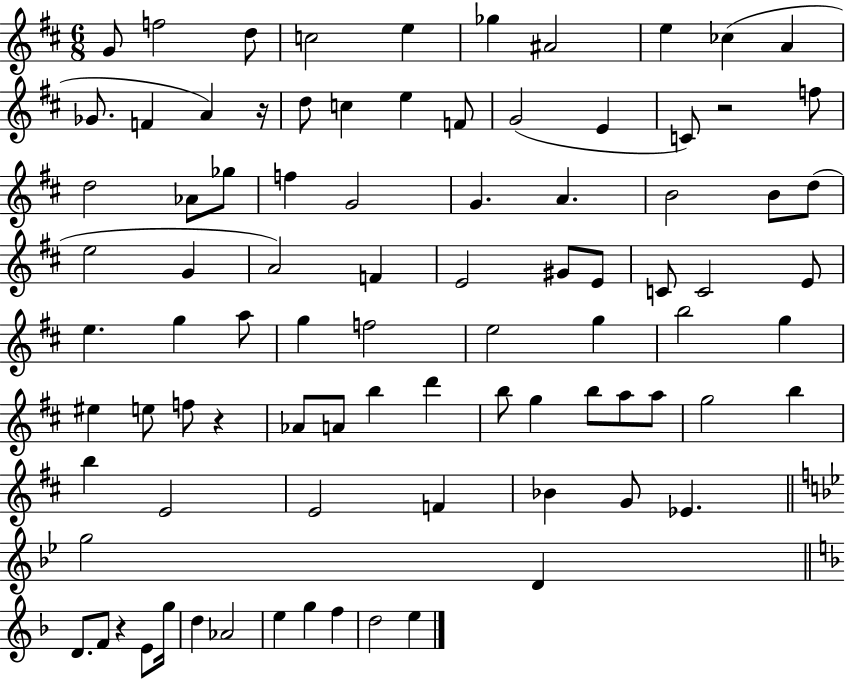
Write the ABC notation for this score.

X:1
T:
M:6/8
L:1/8
K:D
G =f4 d | =c4 e2 | _g2 ^A4 | e2 (_c2 A2 |
_G3/2 =F2 A2) z/2 | d =c2 e2 =F | (G4 E2 | =C) z4 =f |
d4 _A _g | =f2 G4 | G3 A3 | B4 B (d |
e4 G2 | A4) =F2 | E4 ^G E | =C =C4 E |
e3 g2 a | g2 =f4 | e4 g2 | b4 g2 |
^e2 =e =f z2 | _A =A b2 d'2 | b g2 b a a | g4 b2 |
b2 E4 | E4 =F2 | _B2 G _E3 ||
K:Bb
g4 D2 ||
K:F
D3/2 F z2 E g/2 | d2 _A4 | e2 g2 f2 | d4 e2 |]